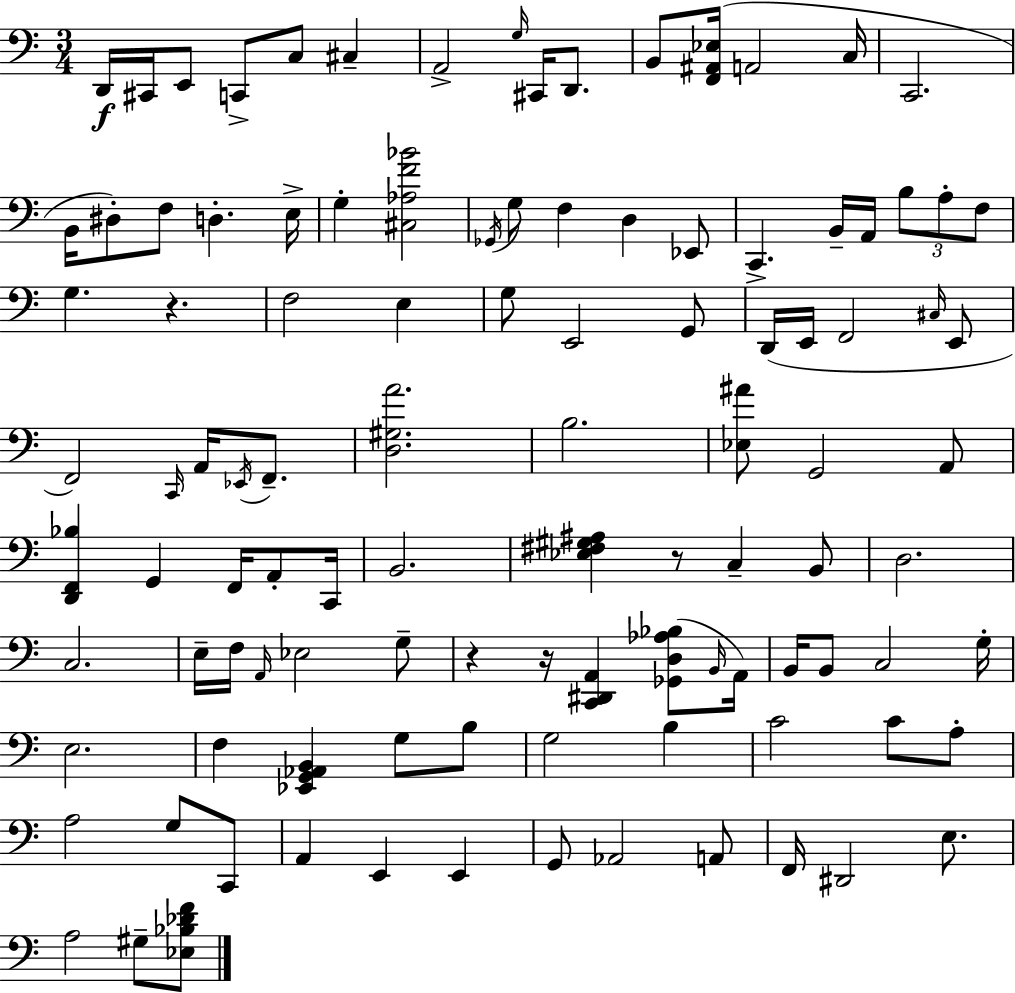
D2/s C#2/s E2/e C2/e C3/e C#3/q A2/h {G3/s} C#2/s D2/e. B2/e [F2,A#2,Eb3]/s A2/h C3/s C2/h. B2/s D#3/e F3/e D3/q. E3/s G3/q [C#3,Ab3,F4,Bb4]/h {Gb2/s} G3/e F3/q D3/q Eb2/e C2/q. B2/s A2/s 3(B3/e A3/e F3/e) G3/q. R/q. F3/h E3/q G3/e E2/h G2/e D2/s E2/s F2/h {C#3/s} E2/e F2/h {C2/s} A2/s {Eb2/s} F2/e. [D3,G#3,A4]/h. B3/h. [Eb3,A#4]/e G2/h A2/e [D2,F2,Bb3]/q G2/q F2/s A2/e C2/s B2/h. [Eb3,F#3,G#3,A#3]/q R/e C3/q B2/e D3/h. C3/h. E3/s F3/s {A2/s} Eb3/h G3/e R/q R/s [C2,D#2,A2]/q [Gb2,D3,Ab3,Bb3]/e {B2/s} A2/s B2/s B2/e C3/h G3/s E3/h. F3/q [Eb2,G2,Ab2,B2]/q G3/e B3/e G3/h B3/q C4/h C4/e A3/e A3/h G3/e C2/e A2/q E2/q E2/q G2/e Ab2/h A2/e F2/s D#2/h E3/e. A3/h G#3/e [Eb3,Bb3,Db4,F4]/e